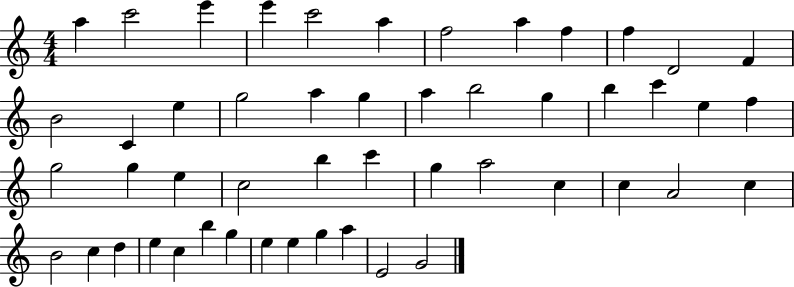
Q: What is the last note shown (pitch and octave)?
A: G4